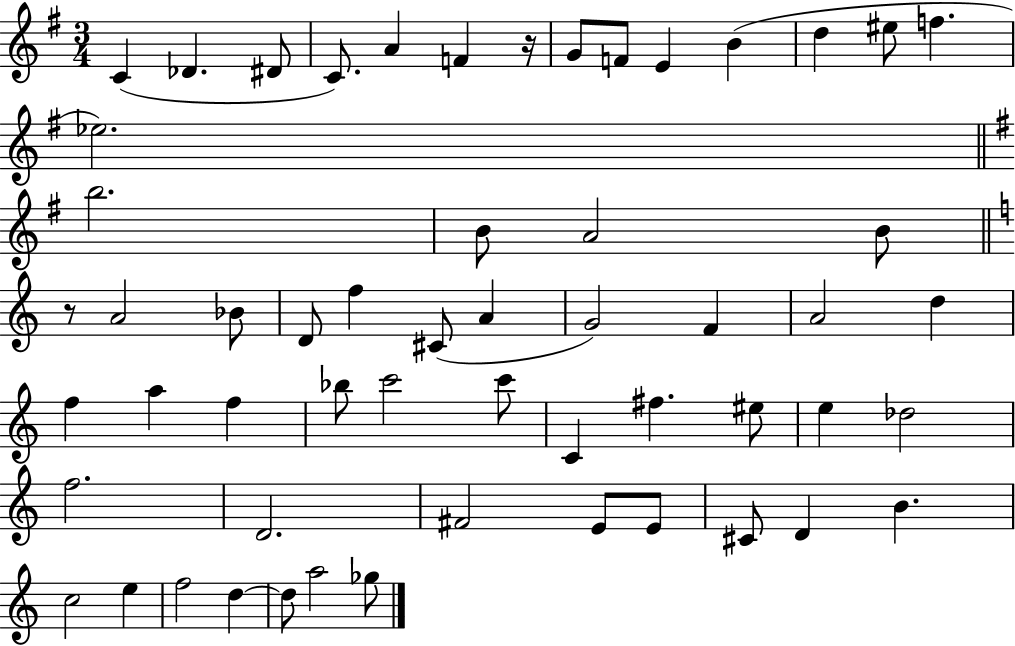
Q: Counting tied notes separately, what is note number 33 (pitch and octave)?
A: C6